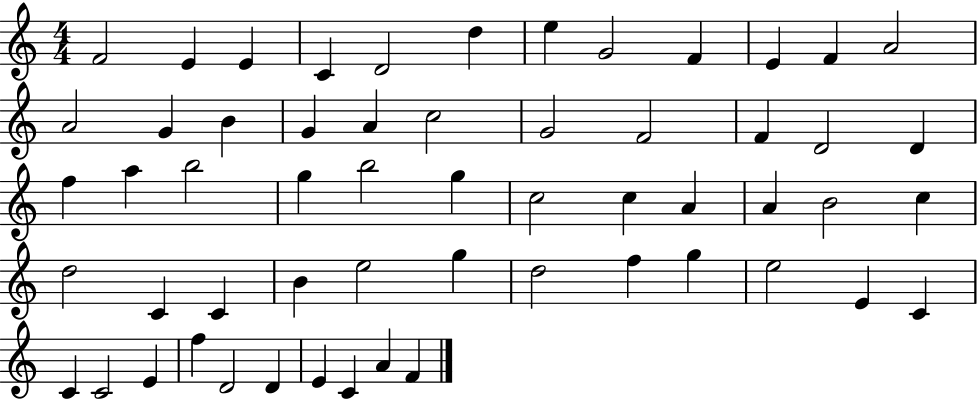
{
  \clef treble
  \numericTimeSignature
  \time 4/4
  \key c \major
  f'2 e'4 e'4 | c'4 d'2 d''4 | e''4 g'2 f'4 | e'4 f'4 a'2 | \break a'2 g'4 b'4 | g'4 a'4 c''2 | g'2 f'2 | f'4 d'2 d'4 | \break f''4 a''4 b''2 | g''4 b''2 g''4 | c''2 c''4 a'4 | a'4 b'2 c''4 | \break d''2 c'4 c'4 | b'4 e''2 g''4 | d''2 f''4 g''4 | e''2 e'4 c'4 | \break c'4 c'2 e'4 | f''4 d'2 d'4 | e'4 c'4 a'4 f'4 | \bar "|."
}